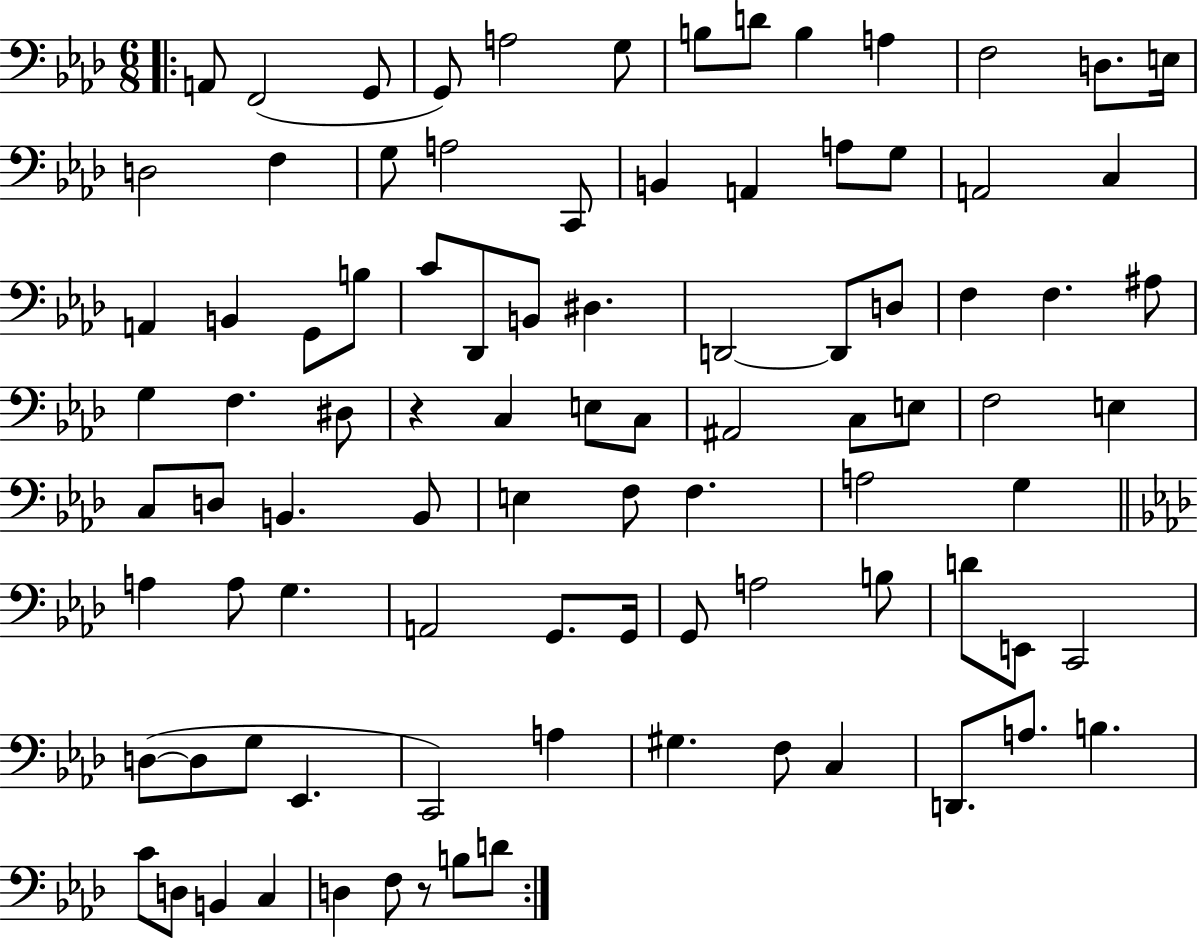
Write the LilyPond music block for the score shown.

{
  \clef bass
  \numericTimeSignature
  \time 6/8
  \key aes \major
  \repeat volta 2 { \bar ".|:" a,8 f,2( g,8 | g,8) a2 g8 | b8 d'8 b4 a4 | f2 d8. e16 | \break d2 f4 | g8 a2 c,8 | b,4 a,4 a8 g8 | a,2 c4 | \break a,4 b,4 g,8 b8 | c'8 des,8 b,8 dis4. | d,2~ d,8 d8 | f4 f4. ais8 | \break g4 f4. dis8 | r4 c4 e8 c8 | ais,2 c8 e8 | f2 e4 | \break c8 d8 b,4. b,8 | e4 f8 f4. | a2 g4 | \bar "||" \break \key aes \major a4 a8 g4. | a,2 g,8. g,16 | g,8 a2 b8 | d'8 e,8 c,2 | \break d8~( d8 g8 ees,4. | c,2) a4 | gis4. f8 c4 | d,8. a8. b4. | \break c'8 d8 b,4 c4 | d4 f8 r8 b8 d'8 | }
}